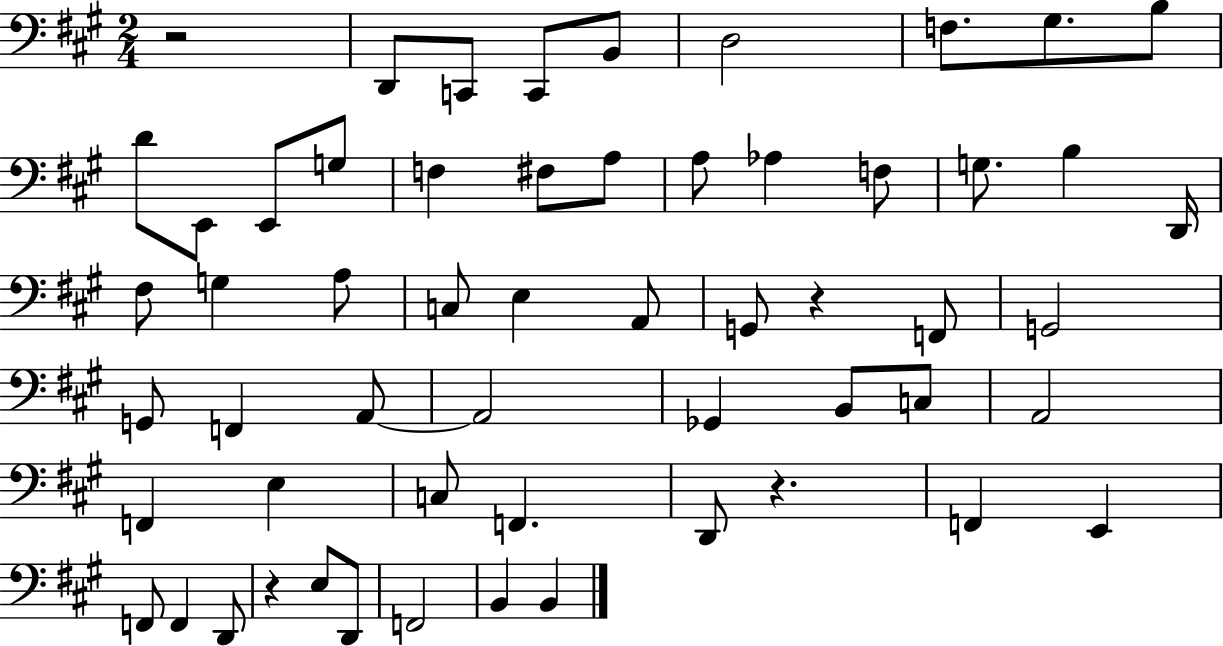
X:1
T:
M:2/4
L:1/8
K:A clef=bass
z4 | D,, =C,, =C,, B,, | D,4 | =F,3/2 G,3/2 B, |
D E,, E,, =G, | =F,2 ^F, A, | A, _A,2 =F, | =G,3/2 B,2 D,,/2 |
F, =G,2 A, | =C, E,2 A,, | =G,, z2 =F,, | =G,,4 |
=G,, =F,,2 A,,- | A,,4 | _G,,2 B,, =C, | A,,4 |
=F,,2 E,2 | =C, =F,,3 | D,, z3 | =F,,2 E,,2 |
=F,, =F,,2 D,, | z2 E, D,, | =F,,4 | B,,2 B,,2 |]